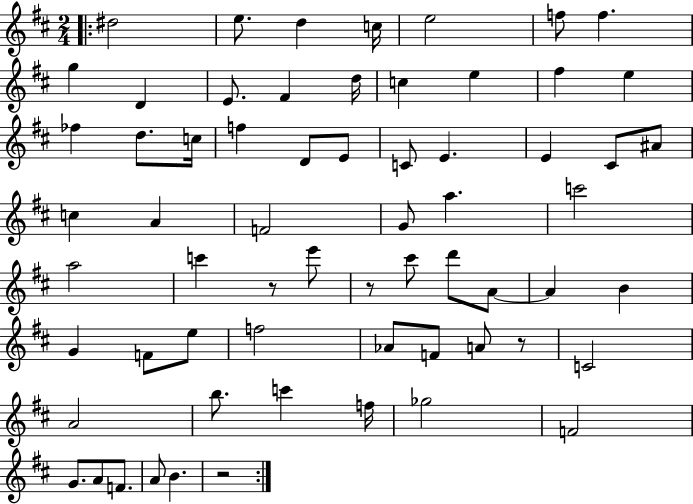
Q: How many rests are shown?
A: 4